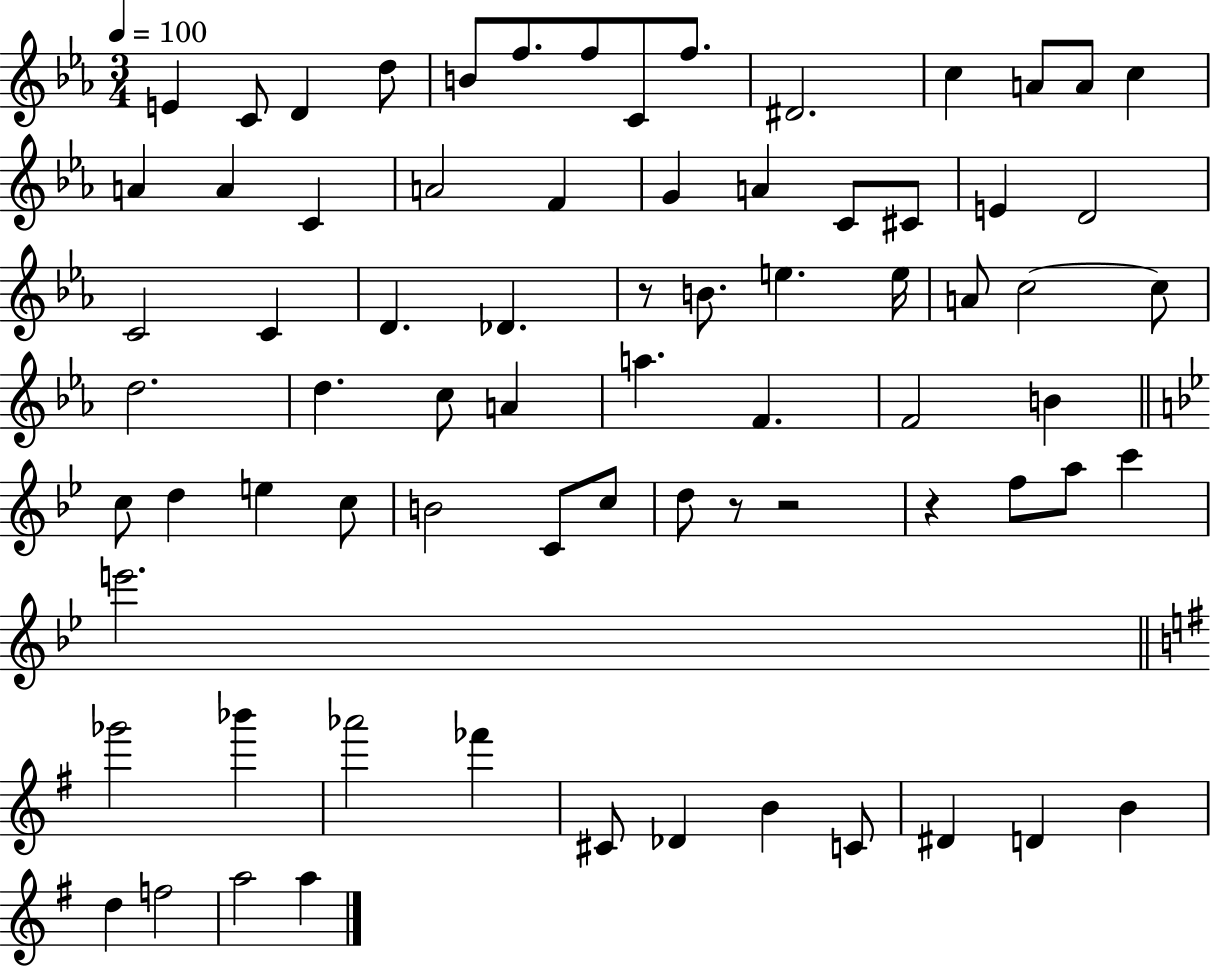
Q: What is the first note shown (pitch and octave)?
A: E4